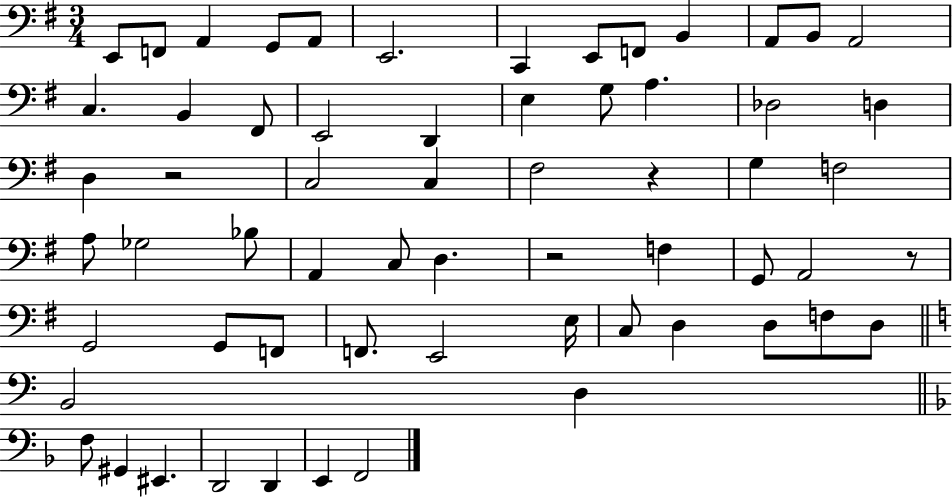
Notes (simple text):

E2/e F2/e A2/q G2/e A2/e E2/h. C2/q E2/e F2/e B2/q A2/e B2/e A2/h C3/q. B2/q F#2/e E2/h D2/q E3/q G3/e A3/q. Db3/h D3/q D3/q R/h C3/h C3/q F#3/h R/q G3/q F3/h A3/e Gb3/h Bb3/e A2/q C3/e D3/q. R/h F3/q G2/e A2/h R/e G2/h G2/e F2/e F2/e. E2/h E3/s C3/e D3/q D3/e F3/e D3/e B2/h D3/q F3/e G#2/q E#2/q. D2/h D2/q E2/q F2/h